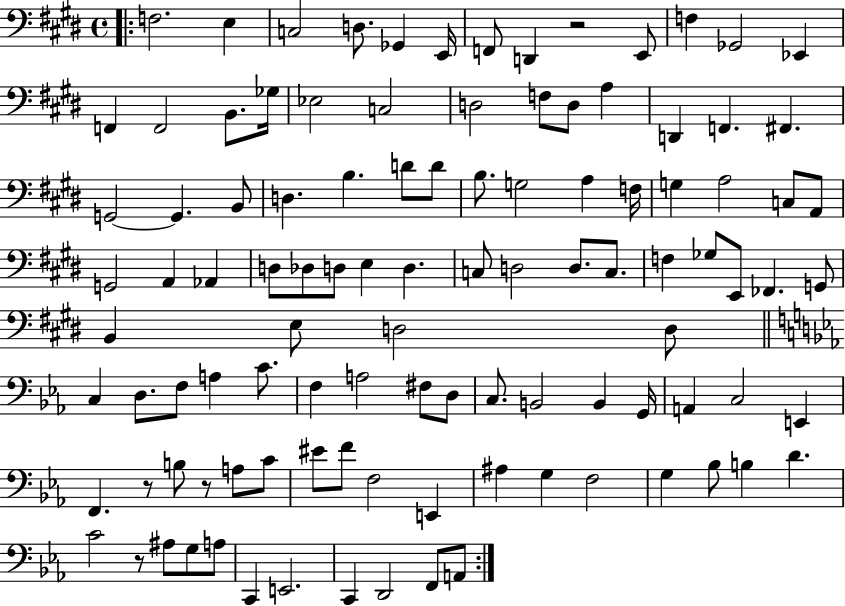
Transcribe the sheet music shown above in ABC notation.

X:1
T:
M:C
L:1/8
K:E clef=bass
|: =F,6 E,2 | =C,4 =D,3/2 _G,,2 E,,/2 | =F,, =D,,2 z4 E,, | =F,2 _G,,4 _E,,2 |
=F,,2 =F,,4 B,,3/2 _G,/2 | _E,4 =C,4 | =D,4 =F, =D, A,2 | =D,,2 =F,,3 ^F,,3 |
=G,,4- =G,,3 B,, | =D,3 B,3 =D =D | B,3/2 =G,4 A,2 =F,/2 | =G,2 A,4 =C, A,, |
=G,,4 A,,2 _A,,2 | =D, _D, =D, E,2 =D,3 | =C, =D,4 =D,3/2 =C,3/2 | =F,2 _G, E,, _F,,3 =G,, |
B,,2 E, =D,4 =D, ||
K:Eb clef=bass
C,2 D,3/2 F, =A,2 C3/2 | F,2 =A,4 ^F, D, | C,3/2 =B,,4 =B,,2 G,,/2 | =A,,2 C,4 =E,,2 |
F,,3 z =B, z =A, C | ^E F F,4 =E,,2 | ^A,2 G,2 F,4 | G,2 B, =B,2 D3 |
C4 z ^A, G, =A, | C,,2 =E,,6 | C,,2 D,,4 F,, =A,, :|